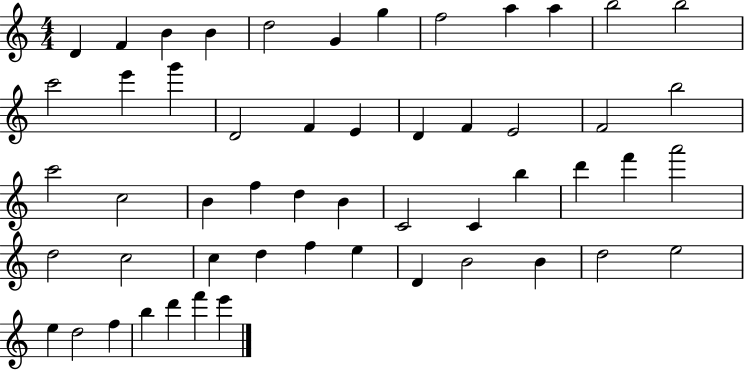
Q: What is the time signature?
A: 4/4